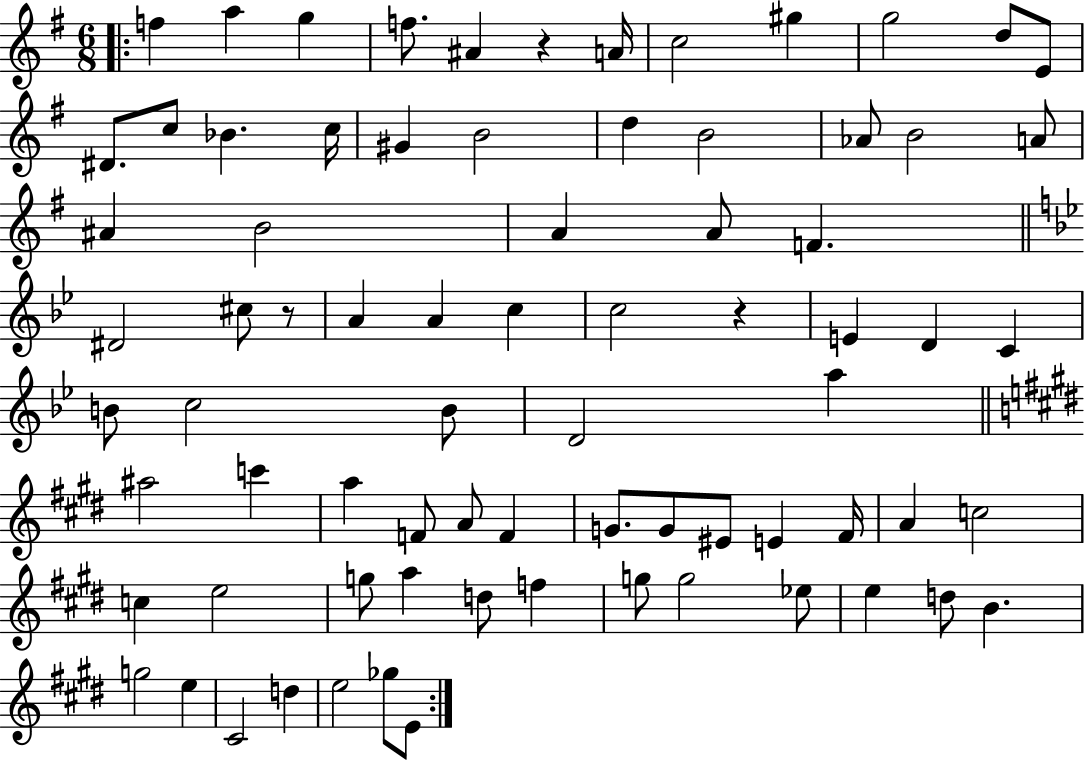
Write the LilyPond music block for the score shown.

{
  \clef treble
  \numericTimeSignature
  \time 6/8
  \key g \major
  \repeat volta 2 { \bar ".|:" f''4 a''4 g''4 | f''8. ais'4 r4 a'16 | c''2 gis''4 | g''2 d''8 e'8 | \break dis'8. c''8 bes'4. c''16 | gis'4 b'2 | d''4 b'2 | aes'8 b'2 a'8 | \break ais'4 b'2 | a'4 a'8 f'4. | \bar "||" \break \key g \minor dis'2 cis''8 r8 | a'4 a'4 c''4 | c''2 r4 | e'4 d'4 c'4 | \break b'8 c''2 b'8 | d'2 a''4 | \bar "||" \break \key e \major ais''2 c'''4 | a''4 f'8 a'8 f'4 | g'8. g'8 eis'8 e'4 fis'16 | a'4 c''2 | \break c''4 e''2 | g''8 a''4 d''8 f''4 | g''8 g''2 ees''8 | e''4 d''8 b'4. | \break g''2 e''4 | cis'2 d''4 | e''2 ges''8 e'8 | }
}